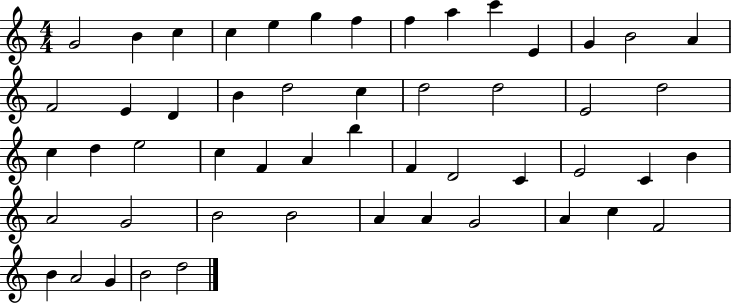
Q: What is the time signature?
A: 4/4